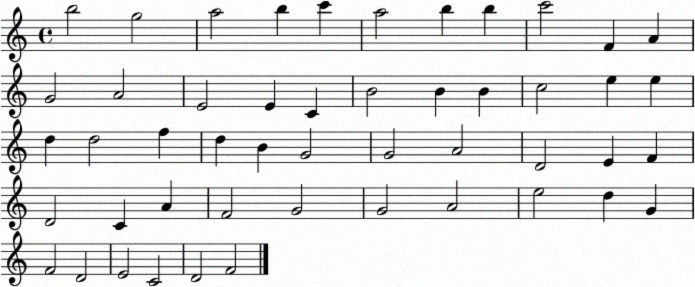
X:1
T:
M:C
L:1/8
K:C
b4 g4 | a4 b2 c'2 | a4 b2 b2 | c'4 F2 A2 |
G4 A4 | E4 E2 C2 | B4 B2 B2 | c4 e2 e2 |
d2 d4 f2 | d2 B2 G4 | G4 A4 | D4 E2 F2 |
D4 C2 A2 | F4 G4 | G4 A4 | e4 d2 G2 |
F4 D4 | E4 C4 | D4 F4 |]